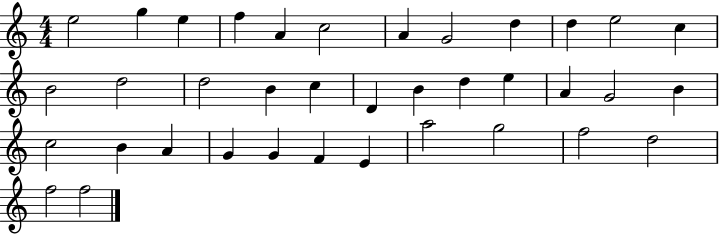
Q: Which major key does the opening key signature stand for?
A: C major